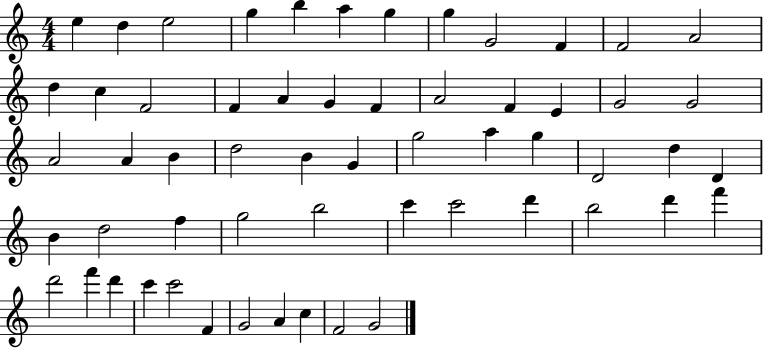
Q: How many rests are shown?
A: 0